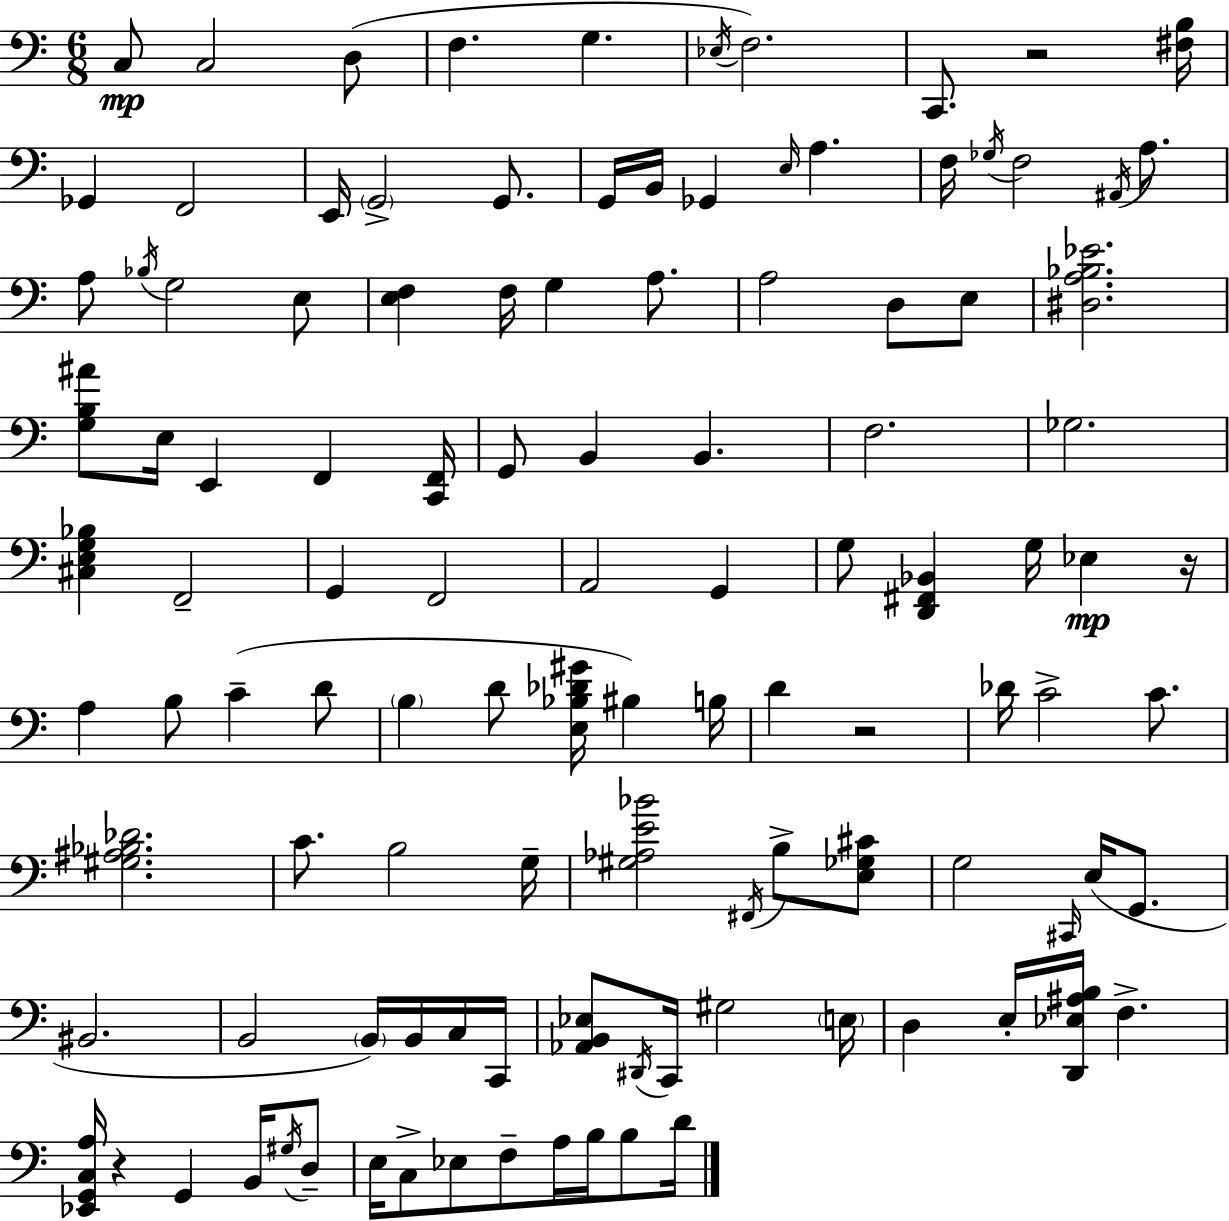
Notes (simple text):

C3/e C3/h D3/e F3/q. G3/q. {Eb3/s} F3/h. C2/e. R/h [F#3,B3]/s Gb2/q F2/h E2/s G2/h G2/e. G2/s B2/s Gb2/q {E3/s} A3/q. F3/s {Gb3/s} F3/h {A#2/s} A3/e. A3/e {Bb3/s} G3/h E3/e [E3,F3]/q F3/s G3/q A3/e. A3/h D3/e E3/e [D#3,A3,Bb3,Eb4]/h. [G3,B3,A#4]/e E3/s E2/q F2/q [C2,F2]/s G2/e B2/q B2/q. F3/h. Gb3/h. [C#3,E3,G3,Bb3]/q F2/h G2/q F2/h A2/h G2/q G3/e [D2,F#2,Bb2]/q G3/s Eb3/q R/s A3/q B3/e C4/q D4/e B3/q D4/e [E3,Bb3,Db4,G#4]/s B#3/q B3/s D4/q R/h Db4/s C4/h C4/e. [G#3,A#3,Bb3,Db4]/h. C4/e. B3/h G3/s [G#3,Ab3,E4,Bb4]/h {F#2/s} B3/e [E3,Gb3,C#4]/e G3/h {C#2/s} E3/s G2/e. B#2/h. B2/h B2/s B2/s C3/s C2/s [Ab2,B2,Eb3]/e {D#2/s} C2/s G#3/h E3/s D3/q E3/s [D2,Eb3,A#3,B3]/s F3/q. [Eb2,G2,C3,A3]/s R/q G2/q B2/s {G#3/s} D3/e E3/s C3/e Eb3/e F3/e A3/s B3/s B3/e D4/s